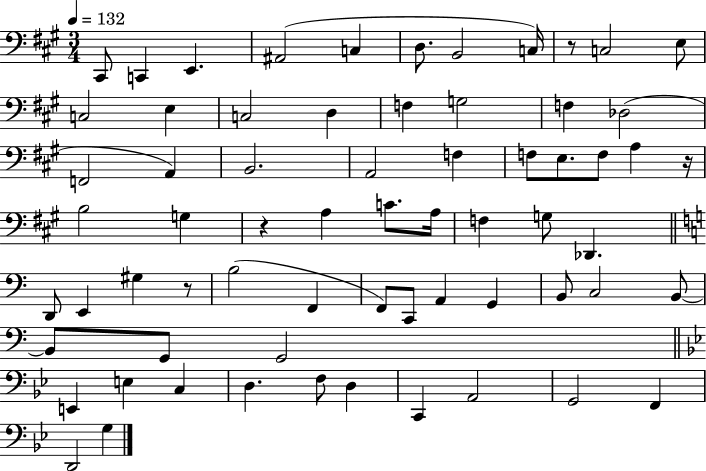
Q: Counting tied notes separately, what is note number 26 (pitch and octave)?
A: F3